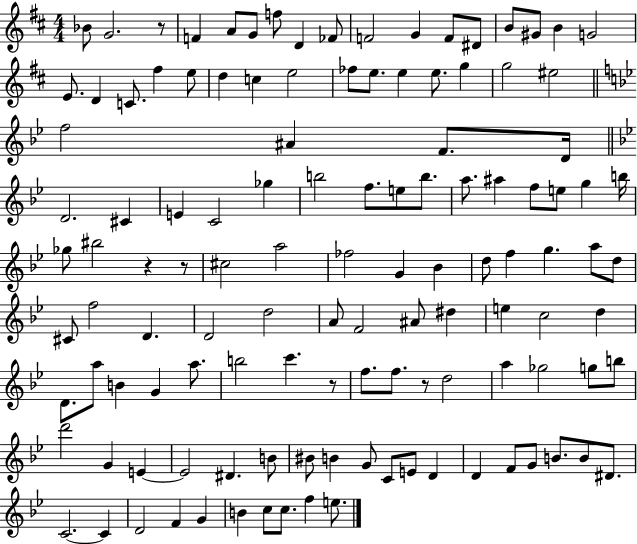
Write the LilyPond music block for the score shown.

{
  \clef treble
  \numericTimeSignature
  \time 4/4
  \key d \major
  bes'8 g'2. r8 | f'4 a'8 g'8 f''8 d'4 fes'8 | f'2 g'4 f'8 dis'8 | b'8 gis'8 b'4 g'2 | \break e'8. d'4 c'8. fis''4 e''8 | d''4 c''4 e''2 | fes''8 e''8. e''4 e''8. g''4 | g''2 eis''2 | \break \bar "||" \break \key bes \major f''2 ais'4 f'8. d'16 | \bar "||" \break \key bes \major d'2. cis'4 | e'4 c'2 ges''4 | b''2 f''8. e''8 b''8. | a''8. ais''4 f''8 e''8 g''4 b''16 | \break ges''8 bis''2 r4 r8 | cis''2 a''2 | fes''2 g'4 bes'4 | d''8 f''4 g''4. a''8 d''8 | \break cis'8 f''2 d'4. | d'2 d''2 | a'8 f'2 ais'8 dis''4 | e''4 c''2 d''4 | \break d'8. a''8 b'4 g'4 a''8. | b''2 c'''4. r8 | f''8. f''8. r8 d''2 | a''4 ges''2 g''8 b''8 | \break d'''2 g'4 e'4~ | e'2 dis'4. b'8 | bis'8 b'4 g'8 c'8 e'8 d'4 | d'4 f'8 g'8 b'8. b'8 dis'8. | \break c'2.~ c'4 | d'2 f'4 g'4 | b'4 c''8 c''8. f''4 e''8. | \bar "|."
}